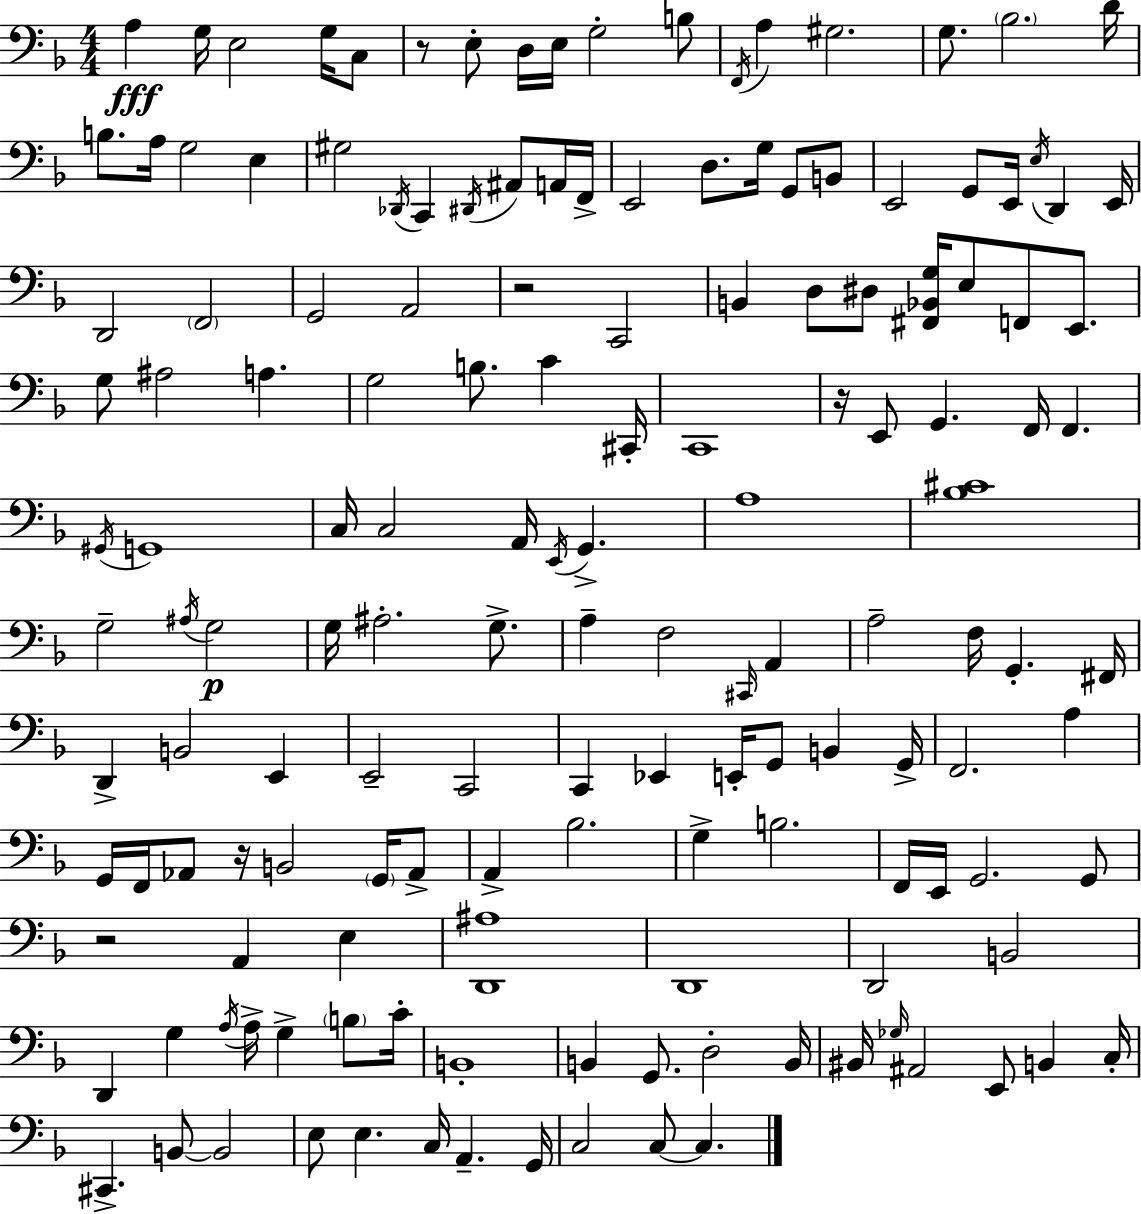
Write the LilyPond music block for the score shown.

{
  \clef bass
  \numericTimeSignature
  \time 4/4
  \key d \minor
  a4\fff g16 e2 g16 c8 | r8 e8-. d16 e16 g2-. b8 | \acciaccatura { f,16 } a4 gis2. | g8. \parenthesize bes2. d'16 | \break b8. a16 g2 e4 | gis2 \acciaccatura { des,16 } c,4 \acciaccatura { dis,16 } ais,8 a,16 f,16-> | e,2 d8. g16 g,8 b,8 | e,2 g,8 e,16 \acciaccatura { e16 } d,4 e,16 | \break d,2 \parenthesize f,2 | g,2 a,2 | r2 c,2 | b,4 d8 dis8 <fis, bes, g>16 e8 f,8 e,8. | \break g8 ais2 a4. | g2 b8. c'4 cis,16-. | c,1 | r16 e,8 g,4. f,16 f,4. | \break \acciaccatura { gis,16 } g,1 | c16 c2 a,16 \acciaccatura { e,16 } g,4.-> | a1 | <bes cis'>1 | \break g2-- \acciaccatura { ais16 } g2\p | g16 ais2.-. g8.-> | a4-- f2 \grace { cis,16 } a,4 | a2-- f16 g,4.-. fis,16 | \break d,4-> b,2 e,4 | e,2-- c,2 | c,4 ees,4 e,16-. g,8 b,4 g,16-> | f,2. a4 | \break g,16 f,16 aes,8 r16 b,2 \parenthesize g,16 aes,8-> | a,4-> bes2. | g4-> b2. | f,16 e,16 g,2. g,8 | \break r2 a,4 e4 | <d, ais>1 | d,1 | d,2 b,2 | \break d,4 g4 \acciaccatura { a16 } a16-> g4-> \parenthesize b8 c'16-. | b,1-. | b,4 g,8. d2-. b,16 | bis,16 \grace { ges16 } ais,2 e,8 b,4 c16-. | \break cis,4.-> b,8~ b,2 | e8 e4. c16 a,4.-- g,16 | c2 c8~ c4. | \bar "|."
}